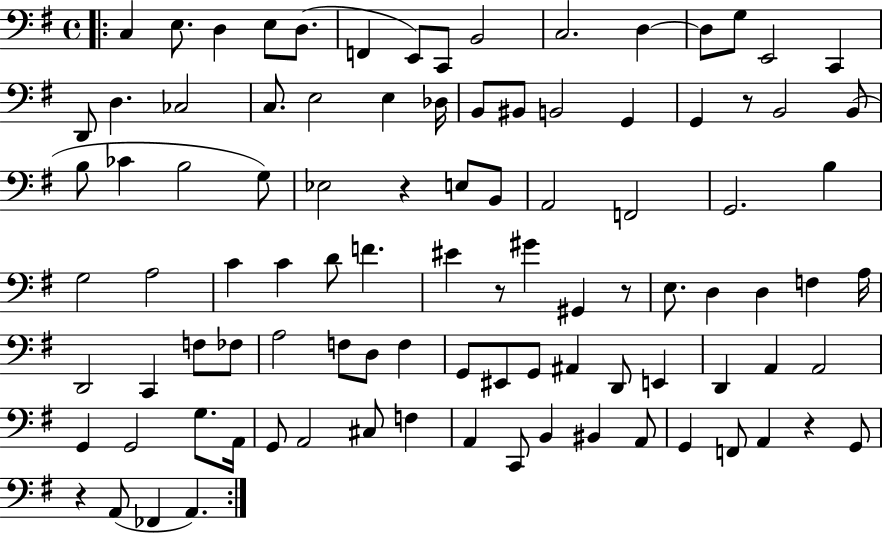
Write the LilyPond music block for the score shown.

{
  \clef bass
  \time 4/4
  \defaultTimeSignature
  \key g \major
  \repeat volta 2 { \bar ".|:" c4 e8. d4 e8 d8.( | f,4 e,8) c,8 b,2 | c2. d4~ | d8 g8 e,2 c,4 | \break d,8 d4. ces2 | c8. e2 e4 des16 | b,8 bis,8 b,2 g,4 | g,4 r8 b,2 b,8( | \break b8 ces'4 b2 g8) | ees2 r4 e8 b,8 | a,2 f,2 | g,2. b4 | \break g2 a2 | c'4 c'4 d'8 f'4. | eis'4 r8 gis'4 gis,4 r8 | e8. d4 d4 f4 a16 | \break d,2 c,4 f8 fes8 | a2 f8 d8 f4 | g,8 eis,8 g,8 ais,4 d,8 e,4 | d,4 a,4 a,2 | \break g,4 g,2 g8. a,16 | g,8 a,2 cis8 f4 | a,4 c,8 b,4 bis,4 a,8 | g,4 f,8 a,4 r4 g,8 | \break r4 a,8( fes,4 a,4.) | }
}